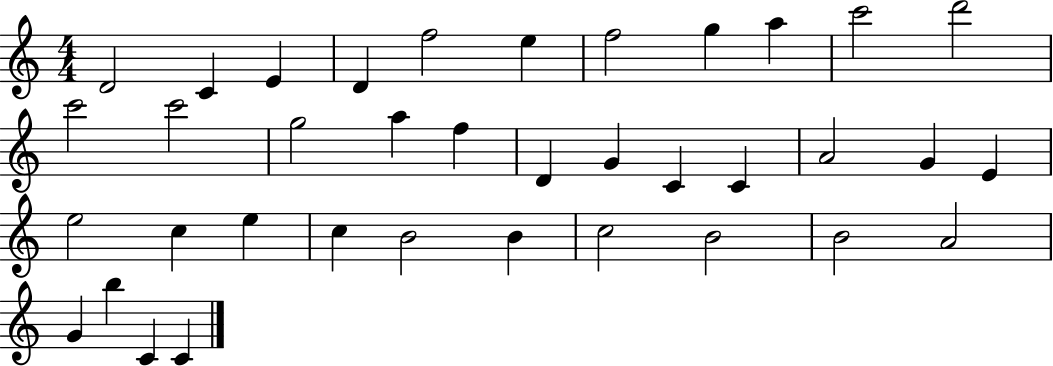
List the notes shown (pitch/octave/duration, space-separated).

D4/h C4/q E4/q D4/q F5/h E5/q F5/h G5/q A5/q C6/h D6/h C6/h C6/h G5/h A5/q F5/q D4/q G4/q C4/q C4/q A4/h G4/q E4/q E5/h C5/q E5/q C5/q B4/h B4/q C5/h B4/h B4/h A4/h G4/q B5/q C4/q C4/q